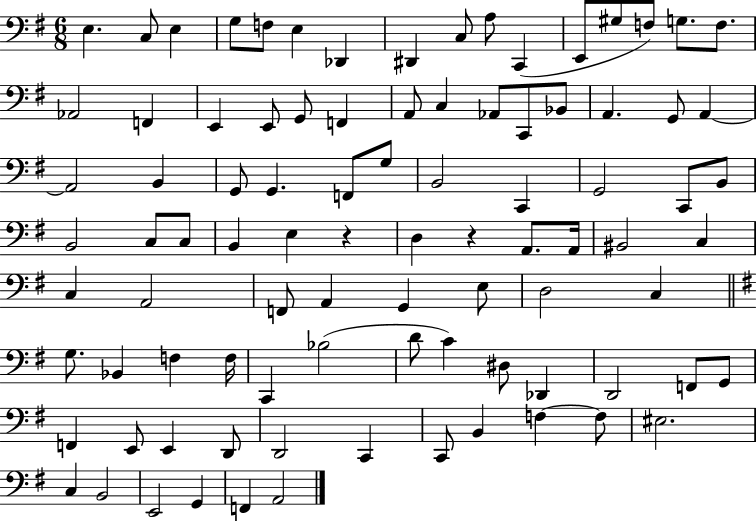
E3/q. C3/e E3/q G3/e F3/e E3/q Db2/q D#2/q C3/e A3/e C2/q E2/e G#3/e F3/e G3/e. F3/e. Ab2/h F2/q E2/q E2/e G2/e F2/q A2/e C3/q Ab2/e C2/e Bb2/e A2/q. G2/e A2/q A2/h B2/q G2/e G2/q. F2/e G3/e B2/h C2/q G2/h C2/e B2/e B2/h C3/e C3/e B2/q E3/q R/q D3/q R/q A2/e. A2/s B#2/h C3/q C3/q A2/h F2/e A2/q G2/q E3/e D3/h C3/q G3/e. Bb2/q F3/q F3/s C2/q Bb3/h D4/e C4/q D#3/e Db2/q D2/h F2/e G2/e F2/q E2/e E2/q D2/e D2/h C2/q C2/e B2/q F3/q F3/e E#3/h. C3/q B2/h E2/h G2/q F2/q A2/h